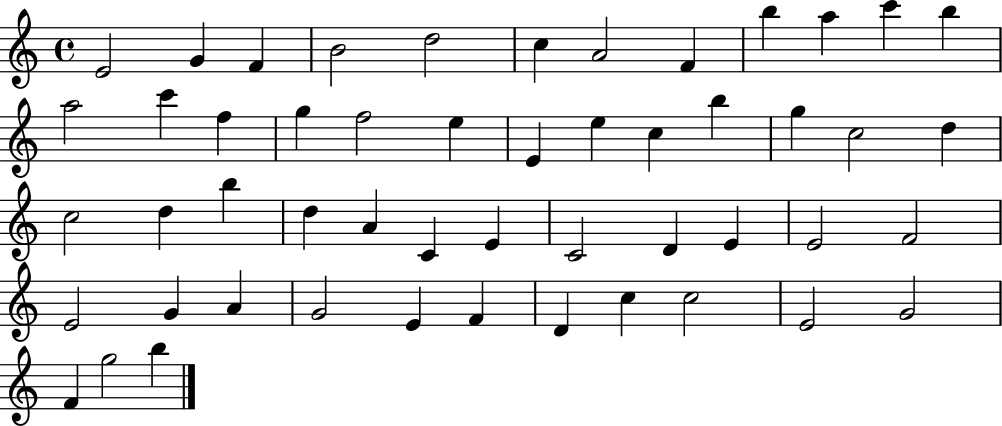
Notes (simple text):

E4/h G4/q F4/q B4/h D5/h C5/q A4/h F4/q B5/q A5/q C6/q B5/q A5/h C6/q F5/q G5/q F5/h E5/q E4/q E5/q C5/q B5/q G5/q C5/h D5/q C5/h D5/q B5/q D5/q A4/q C4/q E4/q C4/h D4/q E4/q E4/h F4/h E4/h G4/q A4/q G4/h E4/q F4/q D4/q C5/q C5/h E4/h G4/h F4/q G5/h B5/q